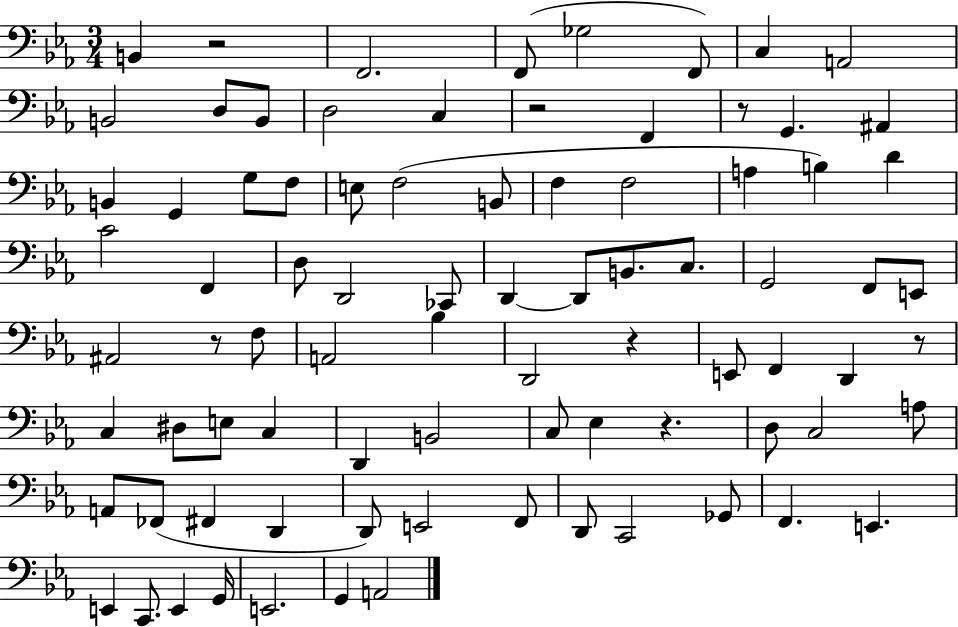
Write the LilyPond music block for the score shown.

{
  \clef bass
  \numericTimeSignature
  \time 3/4
  \key ees \major
  b,4 r2 | f,2. | f,8( ges2 f,8) | c4 a,2 | \break b,2 d8 b,8 | d2 c4 | r2 f,4 | r8 g,4. ais,4 | \break b,4 g,4 g8 f8 | e8 f2( b,8 | f4 f2 | a4 b4) d'4 | \break c'2 f,4 | d8 d,2 ces,8 | d,4~ d,8 b,8. c8. | g,2 f,8 e,8 | \break ais,2 r8 f8 | a,2 bes4 | d,2 r4 | e,8 f,4 d,4 r8 | \break c4 dis8 e8 c4 | d,4 b,2 | c8 ees4 r4. | d8 c2 a8 | \break a,8 fes,8( fis,4 d,4 | d,8) e,2 f,8 | d,8 c,2 ges,8 | f,4. e,4. | \break e,4 c,8. e,4 g,16 | e,2. | g,4 a,2 | \bar "|."
}